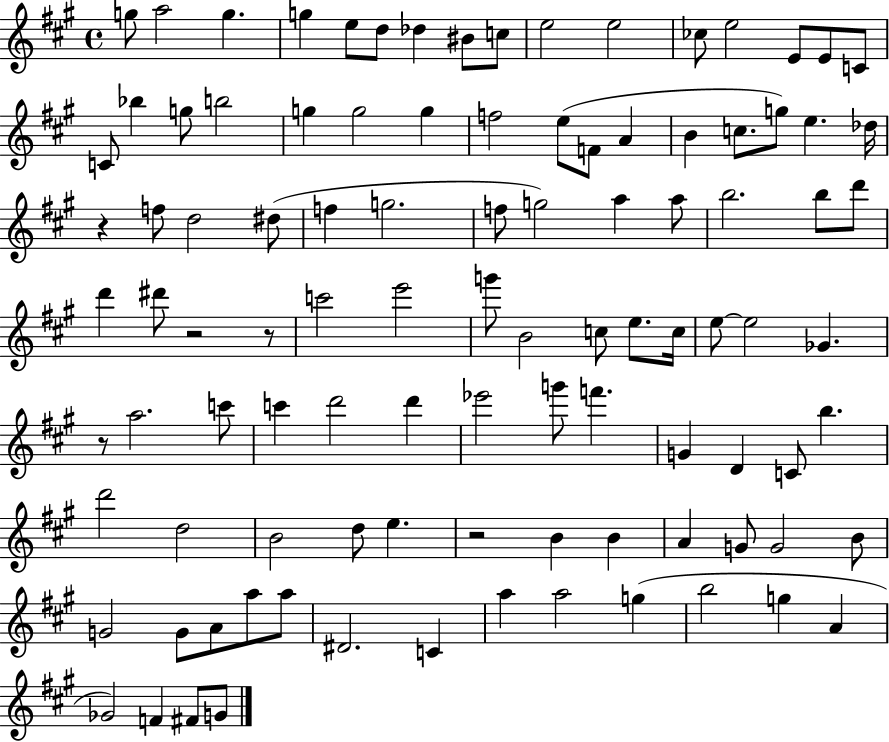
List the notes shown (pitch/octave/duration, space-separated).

G5/e A5/h G5/q. G5/q E5/e D5/e Db5/q B#4/e C5/e E5/h E5/h Cb5/e E5/h E4/e E4/e C4/e C4/e Bb5/q G5/e B5/h G5/q G5/h G5/q F5/h E5/e F4/e A4/q B4/q C5/e. G5/e E5/q. Db5/s R/q F5/e D5/h D#5/e F5/q G5/h. F5/e G5/h A5/q A5/e B5/h. B5/e D6/e D6/q D#6/e R/h R/e C6/h E6/h G6/e B4/h C5/e E5/e. C5/s E5/e E5/h Gb4/q. R/e A5/h. C6/e C6/q D6/h D6/q Eb6/h G6/e F6/q. G4/q D4/q C4/e B5/q. D6/h D5/h B4/h D5/e E5/q. R/h B4/q B4/q A4/q G4/e G4/h B4/e G4/h G4/e A4/e A5/e A5/e D#4/h. C4/q A5/q A5/h G5/q B5/h G5/q A4/q Gb4/h F4/q F#4/e G4/e